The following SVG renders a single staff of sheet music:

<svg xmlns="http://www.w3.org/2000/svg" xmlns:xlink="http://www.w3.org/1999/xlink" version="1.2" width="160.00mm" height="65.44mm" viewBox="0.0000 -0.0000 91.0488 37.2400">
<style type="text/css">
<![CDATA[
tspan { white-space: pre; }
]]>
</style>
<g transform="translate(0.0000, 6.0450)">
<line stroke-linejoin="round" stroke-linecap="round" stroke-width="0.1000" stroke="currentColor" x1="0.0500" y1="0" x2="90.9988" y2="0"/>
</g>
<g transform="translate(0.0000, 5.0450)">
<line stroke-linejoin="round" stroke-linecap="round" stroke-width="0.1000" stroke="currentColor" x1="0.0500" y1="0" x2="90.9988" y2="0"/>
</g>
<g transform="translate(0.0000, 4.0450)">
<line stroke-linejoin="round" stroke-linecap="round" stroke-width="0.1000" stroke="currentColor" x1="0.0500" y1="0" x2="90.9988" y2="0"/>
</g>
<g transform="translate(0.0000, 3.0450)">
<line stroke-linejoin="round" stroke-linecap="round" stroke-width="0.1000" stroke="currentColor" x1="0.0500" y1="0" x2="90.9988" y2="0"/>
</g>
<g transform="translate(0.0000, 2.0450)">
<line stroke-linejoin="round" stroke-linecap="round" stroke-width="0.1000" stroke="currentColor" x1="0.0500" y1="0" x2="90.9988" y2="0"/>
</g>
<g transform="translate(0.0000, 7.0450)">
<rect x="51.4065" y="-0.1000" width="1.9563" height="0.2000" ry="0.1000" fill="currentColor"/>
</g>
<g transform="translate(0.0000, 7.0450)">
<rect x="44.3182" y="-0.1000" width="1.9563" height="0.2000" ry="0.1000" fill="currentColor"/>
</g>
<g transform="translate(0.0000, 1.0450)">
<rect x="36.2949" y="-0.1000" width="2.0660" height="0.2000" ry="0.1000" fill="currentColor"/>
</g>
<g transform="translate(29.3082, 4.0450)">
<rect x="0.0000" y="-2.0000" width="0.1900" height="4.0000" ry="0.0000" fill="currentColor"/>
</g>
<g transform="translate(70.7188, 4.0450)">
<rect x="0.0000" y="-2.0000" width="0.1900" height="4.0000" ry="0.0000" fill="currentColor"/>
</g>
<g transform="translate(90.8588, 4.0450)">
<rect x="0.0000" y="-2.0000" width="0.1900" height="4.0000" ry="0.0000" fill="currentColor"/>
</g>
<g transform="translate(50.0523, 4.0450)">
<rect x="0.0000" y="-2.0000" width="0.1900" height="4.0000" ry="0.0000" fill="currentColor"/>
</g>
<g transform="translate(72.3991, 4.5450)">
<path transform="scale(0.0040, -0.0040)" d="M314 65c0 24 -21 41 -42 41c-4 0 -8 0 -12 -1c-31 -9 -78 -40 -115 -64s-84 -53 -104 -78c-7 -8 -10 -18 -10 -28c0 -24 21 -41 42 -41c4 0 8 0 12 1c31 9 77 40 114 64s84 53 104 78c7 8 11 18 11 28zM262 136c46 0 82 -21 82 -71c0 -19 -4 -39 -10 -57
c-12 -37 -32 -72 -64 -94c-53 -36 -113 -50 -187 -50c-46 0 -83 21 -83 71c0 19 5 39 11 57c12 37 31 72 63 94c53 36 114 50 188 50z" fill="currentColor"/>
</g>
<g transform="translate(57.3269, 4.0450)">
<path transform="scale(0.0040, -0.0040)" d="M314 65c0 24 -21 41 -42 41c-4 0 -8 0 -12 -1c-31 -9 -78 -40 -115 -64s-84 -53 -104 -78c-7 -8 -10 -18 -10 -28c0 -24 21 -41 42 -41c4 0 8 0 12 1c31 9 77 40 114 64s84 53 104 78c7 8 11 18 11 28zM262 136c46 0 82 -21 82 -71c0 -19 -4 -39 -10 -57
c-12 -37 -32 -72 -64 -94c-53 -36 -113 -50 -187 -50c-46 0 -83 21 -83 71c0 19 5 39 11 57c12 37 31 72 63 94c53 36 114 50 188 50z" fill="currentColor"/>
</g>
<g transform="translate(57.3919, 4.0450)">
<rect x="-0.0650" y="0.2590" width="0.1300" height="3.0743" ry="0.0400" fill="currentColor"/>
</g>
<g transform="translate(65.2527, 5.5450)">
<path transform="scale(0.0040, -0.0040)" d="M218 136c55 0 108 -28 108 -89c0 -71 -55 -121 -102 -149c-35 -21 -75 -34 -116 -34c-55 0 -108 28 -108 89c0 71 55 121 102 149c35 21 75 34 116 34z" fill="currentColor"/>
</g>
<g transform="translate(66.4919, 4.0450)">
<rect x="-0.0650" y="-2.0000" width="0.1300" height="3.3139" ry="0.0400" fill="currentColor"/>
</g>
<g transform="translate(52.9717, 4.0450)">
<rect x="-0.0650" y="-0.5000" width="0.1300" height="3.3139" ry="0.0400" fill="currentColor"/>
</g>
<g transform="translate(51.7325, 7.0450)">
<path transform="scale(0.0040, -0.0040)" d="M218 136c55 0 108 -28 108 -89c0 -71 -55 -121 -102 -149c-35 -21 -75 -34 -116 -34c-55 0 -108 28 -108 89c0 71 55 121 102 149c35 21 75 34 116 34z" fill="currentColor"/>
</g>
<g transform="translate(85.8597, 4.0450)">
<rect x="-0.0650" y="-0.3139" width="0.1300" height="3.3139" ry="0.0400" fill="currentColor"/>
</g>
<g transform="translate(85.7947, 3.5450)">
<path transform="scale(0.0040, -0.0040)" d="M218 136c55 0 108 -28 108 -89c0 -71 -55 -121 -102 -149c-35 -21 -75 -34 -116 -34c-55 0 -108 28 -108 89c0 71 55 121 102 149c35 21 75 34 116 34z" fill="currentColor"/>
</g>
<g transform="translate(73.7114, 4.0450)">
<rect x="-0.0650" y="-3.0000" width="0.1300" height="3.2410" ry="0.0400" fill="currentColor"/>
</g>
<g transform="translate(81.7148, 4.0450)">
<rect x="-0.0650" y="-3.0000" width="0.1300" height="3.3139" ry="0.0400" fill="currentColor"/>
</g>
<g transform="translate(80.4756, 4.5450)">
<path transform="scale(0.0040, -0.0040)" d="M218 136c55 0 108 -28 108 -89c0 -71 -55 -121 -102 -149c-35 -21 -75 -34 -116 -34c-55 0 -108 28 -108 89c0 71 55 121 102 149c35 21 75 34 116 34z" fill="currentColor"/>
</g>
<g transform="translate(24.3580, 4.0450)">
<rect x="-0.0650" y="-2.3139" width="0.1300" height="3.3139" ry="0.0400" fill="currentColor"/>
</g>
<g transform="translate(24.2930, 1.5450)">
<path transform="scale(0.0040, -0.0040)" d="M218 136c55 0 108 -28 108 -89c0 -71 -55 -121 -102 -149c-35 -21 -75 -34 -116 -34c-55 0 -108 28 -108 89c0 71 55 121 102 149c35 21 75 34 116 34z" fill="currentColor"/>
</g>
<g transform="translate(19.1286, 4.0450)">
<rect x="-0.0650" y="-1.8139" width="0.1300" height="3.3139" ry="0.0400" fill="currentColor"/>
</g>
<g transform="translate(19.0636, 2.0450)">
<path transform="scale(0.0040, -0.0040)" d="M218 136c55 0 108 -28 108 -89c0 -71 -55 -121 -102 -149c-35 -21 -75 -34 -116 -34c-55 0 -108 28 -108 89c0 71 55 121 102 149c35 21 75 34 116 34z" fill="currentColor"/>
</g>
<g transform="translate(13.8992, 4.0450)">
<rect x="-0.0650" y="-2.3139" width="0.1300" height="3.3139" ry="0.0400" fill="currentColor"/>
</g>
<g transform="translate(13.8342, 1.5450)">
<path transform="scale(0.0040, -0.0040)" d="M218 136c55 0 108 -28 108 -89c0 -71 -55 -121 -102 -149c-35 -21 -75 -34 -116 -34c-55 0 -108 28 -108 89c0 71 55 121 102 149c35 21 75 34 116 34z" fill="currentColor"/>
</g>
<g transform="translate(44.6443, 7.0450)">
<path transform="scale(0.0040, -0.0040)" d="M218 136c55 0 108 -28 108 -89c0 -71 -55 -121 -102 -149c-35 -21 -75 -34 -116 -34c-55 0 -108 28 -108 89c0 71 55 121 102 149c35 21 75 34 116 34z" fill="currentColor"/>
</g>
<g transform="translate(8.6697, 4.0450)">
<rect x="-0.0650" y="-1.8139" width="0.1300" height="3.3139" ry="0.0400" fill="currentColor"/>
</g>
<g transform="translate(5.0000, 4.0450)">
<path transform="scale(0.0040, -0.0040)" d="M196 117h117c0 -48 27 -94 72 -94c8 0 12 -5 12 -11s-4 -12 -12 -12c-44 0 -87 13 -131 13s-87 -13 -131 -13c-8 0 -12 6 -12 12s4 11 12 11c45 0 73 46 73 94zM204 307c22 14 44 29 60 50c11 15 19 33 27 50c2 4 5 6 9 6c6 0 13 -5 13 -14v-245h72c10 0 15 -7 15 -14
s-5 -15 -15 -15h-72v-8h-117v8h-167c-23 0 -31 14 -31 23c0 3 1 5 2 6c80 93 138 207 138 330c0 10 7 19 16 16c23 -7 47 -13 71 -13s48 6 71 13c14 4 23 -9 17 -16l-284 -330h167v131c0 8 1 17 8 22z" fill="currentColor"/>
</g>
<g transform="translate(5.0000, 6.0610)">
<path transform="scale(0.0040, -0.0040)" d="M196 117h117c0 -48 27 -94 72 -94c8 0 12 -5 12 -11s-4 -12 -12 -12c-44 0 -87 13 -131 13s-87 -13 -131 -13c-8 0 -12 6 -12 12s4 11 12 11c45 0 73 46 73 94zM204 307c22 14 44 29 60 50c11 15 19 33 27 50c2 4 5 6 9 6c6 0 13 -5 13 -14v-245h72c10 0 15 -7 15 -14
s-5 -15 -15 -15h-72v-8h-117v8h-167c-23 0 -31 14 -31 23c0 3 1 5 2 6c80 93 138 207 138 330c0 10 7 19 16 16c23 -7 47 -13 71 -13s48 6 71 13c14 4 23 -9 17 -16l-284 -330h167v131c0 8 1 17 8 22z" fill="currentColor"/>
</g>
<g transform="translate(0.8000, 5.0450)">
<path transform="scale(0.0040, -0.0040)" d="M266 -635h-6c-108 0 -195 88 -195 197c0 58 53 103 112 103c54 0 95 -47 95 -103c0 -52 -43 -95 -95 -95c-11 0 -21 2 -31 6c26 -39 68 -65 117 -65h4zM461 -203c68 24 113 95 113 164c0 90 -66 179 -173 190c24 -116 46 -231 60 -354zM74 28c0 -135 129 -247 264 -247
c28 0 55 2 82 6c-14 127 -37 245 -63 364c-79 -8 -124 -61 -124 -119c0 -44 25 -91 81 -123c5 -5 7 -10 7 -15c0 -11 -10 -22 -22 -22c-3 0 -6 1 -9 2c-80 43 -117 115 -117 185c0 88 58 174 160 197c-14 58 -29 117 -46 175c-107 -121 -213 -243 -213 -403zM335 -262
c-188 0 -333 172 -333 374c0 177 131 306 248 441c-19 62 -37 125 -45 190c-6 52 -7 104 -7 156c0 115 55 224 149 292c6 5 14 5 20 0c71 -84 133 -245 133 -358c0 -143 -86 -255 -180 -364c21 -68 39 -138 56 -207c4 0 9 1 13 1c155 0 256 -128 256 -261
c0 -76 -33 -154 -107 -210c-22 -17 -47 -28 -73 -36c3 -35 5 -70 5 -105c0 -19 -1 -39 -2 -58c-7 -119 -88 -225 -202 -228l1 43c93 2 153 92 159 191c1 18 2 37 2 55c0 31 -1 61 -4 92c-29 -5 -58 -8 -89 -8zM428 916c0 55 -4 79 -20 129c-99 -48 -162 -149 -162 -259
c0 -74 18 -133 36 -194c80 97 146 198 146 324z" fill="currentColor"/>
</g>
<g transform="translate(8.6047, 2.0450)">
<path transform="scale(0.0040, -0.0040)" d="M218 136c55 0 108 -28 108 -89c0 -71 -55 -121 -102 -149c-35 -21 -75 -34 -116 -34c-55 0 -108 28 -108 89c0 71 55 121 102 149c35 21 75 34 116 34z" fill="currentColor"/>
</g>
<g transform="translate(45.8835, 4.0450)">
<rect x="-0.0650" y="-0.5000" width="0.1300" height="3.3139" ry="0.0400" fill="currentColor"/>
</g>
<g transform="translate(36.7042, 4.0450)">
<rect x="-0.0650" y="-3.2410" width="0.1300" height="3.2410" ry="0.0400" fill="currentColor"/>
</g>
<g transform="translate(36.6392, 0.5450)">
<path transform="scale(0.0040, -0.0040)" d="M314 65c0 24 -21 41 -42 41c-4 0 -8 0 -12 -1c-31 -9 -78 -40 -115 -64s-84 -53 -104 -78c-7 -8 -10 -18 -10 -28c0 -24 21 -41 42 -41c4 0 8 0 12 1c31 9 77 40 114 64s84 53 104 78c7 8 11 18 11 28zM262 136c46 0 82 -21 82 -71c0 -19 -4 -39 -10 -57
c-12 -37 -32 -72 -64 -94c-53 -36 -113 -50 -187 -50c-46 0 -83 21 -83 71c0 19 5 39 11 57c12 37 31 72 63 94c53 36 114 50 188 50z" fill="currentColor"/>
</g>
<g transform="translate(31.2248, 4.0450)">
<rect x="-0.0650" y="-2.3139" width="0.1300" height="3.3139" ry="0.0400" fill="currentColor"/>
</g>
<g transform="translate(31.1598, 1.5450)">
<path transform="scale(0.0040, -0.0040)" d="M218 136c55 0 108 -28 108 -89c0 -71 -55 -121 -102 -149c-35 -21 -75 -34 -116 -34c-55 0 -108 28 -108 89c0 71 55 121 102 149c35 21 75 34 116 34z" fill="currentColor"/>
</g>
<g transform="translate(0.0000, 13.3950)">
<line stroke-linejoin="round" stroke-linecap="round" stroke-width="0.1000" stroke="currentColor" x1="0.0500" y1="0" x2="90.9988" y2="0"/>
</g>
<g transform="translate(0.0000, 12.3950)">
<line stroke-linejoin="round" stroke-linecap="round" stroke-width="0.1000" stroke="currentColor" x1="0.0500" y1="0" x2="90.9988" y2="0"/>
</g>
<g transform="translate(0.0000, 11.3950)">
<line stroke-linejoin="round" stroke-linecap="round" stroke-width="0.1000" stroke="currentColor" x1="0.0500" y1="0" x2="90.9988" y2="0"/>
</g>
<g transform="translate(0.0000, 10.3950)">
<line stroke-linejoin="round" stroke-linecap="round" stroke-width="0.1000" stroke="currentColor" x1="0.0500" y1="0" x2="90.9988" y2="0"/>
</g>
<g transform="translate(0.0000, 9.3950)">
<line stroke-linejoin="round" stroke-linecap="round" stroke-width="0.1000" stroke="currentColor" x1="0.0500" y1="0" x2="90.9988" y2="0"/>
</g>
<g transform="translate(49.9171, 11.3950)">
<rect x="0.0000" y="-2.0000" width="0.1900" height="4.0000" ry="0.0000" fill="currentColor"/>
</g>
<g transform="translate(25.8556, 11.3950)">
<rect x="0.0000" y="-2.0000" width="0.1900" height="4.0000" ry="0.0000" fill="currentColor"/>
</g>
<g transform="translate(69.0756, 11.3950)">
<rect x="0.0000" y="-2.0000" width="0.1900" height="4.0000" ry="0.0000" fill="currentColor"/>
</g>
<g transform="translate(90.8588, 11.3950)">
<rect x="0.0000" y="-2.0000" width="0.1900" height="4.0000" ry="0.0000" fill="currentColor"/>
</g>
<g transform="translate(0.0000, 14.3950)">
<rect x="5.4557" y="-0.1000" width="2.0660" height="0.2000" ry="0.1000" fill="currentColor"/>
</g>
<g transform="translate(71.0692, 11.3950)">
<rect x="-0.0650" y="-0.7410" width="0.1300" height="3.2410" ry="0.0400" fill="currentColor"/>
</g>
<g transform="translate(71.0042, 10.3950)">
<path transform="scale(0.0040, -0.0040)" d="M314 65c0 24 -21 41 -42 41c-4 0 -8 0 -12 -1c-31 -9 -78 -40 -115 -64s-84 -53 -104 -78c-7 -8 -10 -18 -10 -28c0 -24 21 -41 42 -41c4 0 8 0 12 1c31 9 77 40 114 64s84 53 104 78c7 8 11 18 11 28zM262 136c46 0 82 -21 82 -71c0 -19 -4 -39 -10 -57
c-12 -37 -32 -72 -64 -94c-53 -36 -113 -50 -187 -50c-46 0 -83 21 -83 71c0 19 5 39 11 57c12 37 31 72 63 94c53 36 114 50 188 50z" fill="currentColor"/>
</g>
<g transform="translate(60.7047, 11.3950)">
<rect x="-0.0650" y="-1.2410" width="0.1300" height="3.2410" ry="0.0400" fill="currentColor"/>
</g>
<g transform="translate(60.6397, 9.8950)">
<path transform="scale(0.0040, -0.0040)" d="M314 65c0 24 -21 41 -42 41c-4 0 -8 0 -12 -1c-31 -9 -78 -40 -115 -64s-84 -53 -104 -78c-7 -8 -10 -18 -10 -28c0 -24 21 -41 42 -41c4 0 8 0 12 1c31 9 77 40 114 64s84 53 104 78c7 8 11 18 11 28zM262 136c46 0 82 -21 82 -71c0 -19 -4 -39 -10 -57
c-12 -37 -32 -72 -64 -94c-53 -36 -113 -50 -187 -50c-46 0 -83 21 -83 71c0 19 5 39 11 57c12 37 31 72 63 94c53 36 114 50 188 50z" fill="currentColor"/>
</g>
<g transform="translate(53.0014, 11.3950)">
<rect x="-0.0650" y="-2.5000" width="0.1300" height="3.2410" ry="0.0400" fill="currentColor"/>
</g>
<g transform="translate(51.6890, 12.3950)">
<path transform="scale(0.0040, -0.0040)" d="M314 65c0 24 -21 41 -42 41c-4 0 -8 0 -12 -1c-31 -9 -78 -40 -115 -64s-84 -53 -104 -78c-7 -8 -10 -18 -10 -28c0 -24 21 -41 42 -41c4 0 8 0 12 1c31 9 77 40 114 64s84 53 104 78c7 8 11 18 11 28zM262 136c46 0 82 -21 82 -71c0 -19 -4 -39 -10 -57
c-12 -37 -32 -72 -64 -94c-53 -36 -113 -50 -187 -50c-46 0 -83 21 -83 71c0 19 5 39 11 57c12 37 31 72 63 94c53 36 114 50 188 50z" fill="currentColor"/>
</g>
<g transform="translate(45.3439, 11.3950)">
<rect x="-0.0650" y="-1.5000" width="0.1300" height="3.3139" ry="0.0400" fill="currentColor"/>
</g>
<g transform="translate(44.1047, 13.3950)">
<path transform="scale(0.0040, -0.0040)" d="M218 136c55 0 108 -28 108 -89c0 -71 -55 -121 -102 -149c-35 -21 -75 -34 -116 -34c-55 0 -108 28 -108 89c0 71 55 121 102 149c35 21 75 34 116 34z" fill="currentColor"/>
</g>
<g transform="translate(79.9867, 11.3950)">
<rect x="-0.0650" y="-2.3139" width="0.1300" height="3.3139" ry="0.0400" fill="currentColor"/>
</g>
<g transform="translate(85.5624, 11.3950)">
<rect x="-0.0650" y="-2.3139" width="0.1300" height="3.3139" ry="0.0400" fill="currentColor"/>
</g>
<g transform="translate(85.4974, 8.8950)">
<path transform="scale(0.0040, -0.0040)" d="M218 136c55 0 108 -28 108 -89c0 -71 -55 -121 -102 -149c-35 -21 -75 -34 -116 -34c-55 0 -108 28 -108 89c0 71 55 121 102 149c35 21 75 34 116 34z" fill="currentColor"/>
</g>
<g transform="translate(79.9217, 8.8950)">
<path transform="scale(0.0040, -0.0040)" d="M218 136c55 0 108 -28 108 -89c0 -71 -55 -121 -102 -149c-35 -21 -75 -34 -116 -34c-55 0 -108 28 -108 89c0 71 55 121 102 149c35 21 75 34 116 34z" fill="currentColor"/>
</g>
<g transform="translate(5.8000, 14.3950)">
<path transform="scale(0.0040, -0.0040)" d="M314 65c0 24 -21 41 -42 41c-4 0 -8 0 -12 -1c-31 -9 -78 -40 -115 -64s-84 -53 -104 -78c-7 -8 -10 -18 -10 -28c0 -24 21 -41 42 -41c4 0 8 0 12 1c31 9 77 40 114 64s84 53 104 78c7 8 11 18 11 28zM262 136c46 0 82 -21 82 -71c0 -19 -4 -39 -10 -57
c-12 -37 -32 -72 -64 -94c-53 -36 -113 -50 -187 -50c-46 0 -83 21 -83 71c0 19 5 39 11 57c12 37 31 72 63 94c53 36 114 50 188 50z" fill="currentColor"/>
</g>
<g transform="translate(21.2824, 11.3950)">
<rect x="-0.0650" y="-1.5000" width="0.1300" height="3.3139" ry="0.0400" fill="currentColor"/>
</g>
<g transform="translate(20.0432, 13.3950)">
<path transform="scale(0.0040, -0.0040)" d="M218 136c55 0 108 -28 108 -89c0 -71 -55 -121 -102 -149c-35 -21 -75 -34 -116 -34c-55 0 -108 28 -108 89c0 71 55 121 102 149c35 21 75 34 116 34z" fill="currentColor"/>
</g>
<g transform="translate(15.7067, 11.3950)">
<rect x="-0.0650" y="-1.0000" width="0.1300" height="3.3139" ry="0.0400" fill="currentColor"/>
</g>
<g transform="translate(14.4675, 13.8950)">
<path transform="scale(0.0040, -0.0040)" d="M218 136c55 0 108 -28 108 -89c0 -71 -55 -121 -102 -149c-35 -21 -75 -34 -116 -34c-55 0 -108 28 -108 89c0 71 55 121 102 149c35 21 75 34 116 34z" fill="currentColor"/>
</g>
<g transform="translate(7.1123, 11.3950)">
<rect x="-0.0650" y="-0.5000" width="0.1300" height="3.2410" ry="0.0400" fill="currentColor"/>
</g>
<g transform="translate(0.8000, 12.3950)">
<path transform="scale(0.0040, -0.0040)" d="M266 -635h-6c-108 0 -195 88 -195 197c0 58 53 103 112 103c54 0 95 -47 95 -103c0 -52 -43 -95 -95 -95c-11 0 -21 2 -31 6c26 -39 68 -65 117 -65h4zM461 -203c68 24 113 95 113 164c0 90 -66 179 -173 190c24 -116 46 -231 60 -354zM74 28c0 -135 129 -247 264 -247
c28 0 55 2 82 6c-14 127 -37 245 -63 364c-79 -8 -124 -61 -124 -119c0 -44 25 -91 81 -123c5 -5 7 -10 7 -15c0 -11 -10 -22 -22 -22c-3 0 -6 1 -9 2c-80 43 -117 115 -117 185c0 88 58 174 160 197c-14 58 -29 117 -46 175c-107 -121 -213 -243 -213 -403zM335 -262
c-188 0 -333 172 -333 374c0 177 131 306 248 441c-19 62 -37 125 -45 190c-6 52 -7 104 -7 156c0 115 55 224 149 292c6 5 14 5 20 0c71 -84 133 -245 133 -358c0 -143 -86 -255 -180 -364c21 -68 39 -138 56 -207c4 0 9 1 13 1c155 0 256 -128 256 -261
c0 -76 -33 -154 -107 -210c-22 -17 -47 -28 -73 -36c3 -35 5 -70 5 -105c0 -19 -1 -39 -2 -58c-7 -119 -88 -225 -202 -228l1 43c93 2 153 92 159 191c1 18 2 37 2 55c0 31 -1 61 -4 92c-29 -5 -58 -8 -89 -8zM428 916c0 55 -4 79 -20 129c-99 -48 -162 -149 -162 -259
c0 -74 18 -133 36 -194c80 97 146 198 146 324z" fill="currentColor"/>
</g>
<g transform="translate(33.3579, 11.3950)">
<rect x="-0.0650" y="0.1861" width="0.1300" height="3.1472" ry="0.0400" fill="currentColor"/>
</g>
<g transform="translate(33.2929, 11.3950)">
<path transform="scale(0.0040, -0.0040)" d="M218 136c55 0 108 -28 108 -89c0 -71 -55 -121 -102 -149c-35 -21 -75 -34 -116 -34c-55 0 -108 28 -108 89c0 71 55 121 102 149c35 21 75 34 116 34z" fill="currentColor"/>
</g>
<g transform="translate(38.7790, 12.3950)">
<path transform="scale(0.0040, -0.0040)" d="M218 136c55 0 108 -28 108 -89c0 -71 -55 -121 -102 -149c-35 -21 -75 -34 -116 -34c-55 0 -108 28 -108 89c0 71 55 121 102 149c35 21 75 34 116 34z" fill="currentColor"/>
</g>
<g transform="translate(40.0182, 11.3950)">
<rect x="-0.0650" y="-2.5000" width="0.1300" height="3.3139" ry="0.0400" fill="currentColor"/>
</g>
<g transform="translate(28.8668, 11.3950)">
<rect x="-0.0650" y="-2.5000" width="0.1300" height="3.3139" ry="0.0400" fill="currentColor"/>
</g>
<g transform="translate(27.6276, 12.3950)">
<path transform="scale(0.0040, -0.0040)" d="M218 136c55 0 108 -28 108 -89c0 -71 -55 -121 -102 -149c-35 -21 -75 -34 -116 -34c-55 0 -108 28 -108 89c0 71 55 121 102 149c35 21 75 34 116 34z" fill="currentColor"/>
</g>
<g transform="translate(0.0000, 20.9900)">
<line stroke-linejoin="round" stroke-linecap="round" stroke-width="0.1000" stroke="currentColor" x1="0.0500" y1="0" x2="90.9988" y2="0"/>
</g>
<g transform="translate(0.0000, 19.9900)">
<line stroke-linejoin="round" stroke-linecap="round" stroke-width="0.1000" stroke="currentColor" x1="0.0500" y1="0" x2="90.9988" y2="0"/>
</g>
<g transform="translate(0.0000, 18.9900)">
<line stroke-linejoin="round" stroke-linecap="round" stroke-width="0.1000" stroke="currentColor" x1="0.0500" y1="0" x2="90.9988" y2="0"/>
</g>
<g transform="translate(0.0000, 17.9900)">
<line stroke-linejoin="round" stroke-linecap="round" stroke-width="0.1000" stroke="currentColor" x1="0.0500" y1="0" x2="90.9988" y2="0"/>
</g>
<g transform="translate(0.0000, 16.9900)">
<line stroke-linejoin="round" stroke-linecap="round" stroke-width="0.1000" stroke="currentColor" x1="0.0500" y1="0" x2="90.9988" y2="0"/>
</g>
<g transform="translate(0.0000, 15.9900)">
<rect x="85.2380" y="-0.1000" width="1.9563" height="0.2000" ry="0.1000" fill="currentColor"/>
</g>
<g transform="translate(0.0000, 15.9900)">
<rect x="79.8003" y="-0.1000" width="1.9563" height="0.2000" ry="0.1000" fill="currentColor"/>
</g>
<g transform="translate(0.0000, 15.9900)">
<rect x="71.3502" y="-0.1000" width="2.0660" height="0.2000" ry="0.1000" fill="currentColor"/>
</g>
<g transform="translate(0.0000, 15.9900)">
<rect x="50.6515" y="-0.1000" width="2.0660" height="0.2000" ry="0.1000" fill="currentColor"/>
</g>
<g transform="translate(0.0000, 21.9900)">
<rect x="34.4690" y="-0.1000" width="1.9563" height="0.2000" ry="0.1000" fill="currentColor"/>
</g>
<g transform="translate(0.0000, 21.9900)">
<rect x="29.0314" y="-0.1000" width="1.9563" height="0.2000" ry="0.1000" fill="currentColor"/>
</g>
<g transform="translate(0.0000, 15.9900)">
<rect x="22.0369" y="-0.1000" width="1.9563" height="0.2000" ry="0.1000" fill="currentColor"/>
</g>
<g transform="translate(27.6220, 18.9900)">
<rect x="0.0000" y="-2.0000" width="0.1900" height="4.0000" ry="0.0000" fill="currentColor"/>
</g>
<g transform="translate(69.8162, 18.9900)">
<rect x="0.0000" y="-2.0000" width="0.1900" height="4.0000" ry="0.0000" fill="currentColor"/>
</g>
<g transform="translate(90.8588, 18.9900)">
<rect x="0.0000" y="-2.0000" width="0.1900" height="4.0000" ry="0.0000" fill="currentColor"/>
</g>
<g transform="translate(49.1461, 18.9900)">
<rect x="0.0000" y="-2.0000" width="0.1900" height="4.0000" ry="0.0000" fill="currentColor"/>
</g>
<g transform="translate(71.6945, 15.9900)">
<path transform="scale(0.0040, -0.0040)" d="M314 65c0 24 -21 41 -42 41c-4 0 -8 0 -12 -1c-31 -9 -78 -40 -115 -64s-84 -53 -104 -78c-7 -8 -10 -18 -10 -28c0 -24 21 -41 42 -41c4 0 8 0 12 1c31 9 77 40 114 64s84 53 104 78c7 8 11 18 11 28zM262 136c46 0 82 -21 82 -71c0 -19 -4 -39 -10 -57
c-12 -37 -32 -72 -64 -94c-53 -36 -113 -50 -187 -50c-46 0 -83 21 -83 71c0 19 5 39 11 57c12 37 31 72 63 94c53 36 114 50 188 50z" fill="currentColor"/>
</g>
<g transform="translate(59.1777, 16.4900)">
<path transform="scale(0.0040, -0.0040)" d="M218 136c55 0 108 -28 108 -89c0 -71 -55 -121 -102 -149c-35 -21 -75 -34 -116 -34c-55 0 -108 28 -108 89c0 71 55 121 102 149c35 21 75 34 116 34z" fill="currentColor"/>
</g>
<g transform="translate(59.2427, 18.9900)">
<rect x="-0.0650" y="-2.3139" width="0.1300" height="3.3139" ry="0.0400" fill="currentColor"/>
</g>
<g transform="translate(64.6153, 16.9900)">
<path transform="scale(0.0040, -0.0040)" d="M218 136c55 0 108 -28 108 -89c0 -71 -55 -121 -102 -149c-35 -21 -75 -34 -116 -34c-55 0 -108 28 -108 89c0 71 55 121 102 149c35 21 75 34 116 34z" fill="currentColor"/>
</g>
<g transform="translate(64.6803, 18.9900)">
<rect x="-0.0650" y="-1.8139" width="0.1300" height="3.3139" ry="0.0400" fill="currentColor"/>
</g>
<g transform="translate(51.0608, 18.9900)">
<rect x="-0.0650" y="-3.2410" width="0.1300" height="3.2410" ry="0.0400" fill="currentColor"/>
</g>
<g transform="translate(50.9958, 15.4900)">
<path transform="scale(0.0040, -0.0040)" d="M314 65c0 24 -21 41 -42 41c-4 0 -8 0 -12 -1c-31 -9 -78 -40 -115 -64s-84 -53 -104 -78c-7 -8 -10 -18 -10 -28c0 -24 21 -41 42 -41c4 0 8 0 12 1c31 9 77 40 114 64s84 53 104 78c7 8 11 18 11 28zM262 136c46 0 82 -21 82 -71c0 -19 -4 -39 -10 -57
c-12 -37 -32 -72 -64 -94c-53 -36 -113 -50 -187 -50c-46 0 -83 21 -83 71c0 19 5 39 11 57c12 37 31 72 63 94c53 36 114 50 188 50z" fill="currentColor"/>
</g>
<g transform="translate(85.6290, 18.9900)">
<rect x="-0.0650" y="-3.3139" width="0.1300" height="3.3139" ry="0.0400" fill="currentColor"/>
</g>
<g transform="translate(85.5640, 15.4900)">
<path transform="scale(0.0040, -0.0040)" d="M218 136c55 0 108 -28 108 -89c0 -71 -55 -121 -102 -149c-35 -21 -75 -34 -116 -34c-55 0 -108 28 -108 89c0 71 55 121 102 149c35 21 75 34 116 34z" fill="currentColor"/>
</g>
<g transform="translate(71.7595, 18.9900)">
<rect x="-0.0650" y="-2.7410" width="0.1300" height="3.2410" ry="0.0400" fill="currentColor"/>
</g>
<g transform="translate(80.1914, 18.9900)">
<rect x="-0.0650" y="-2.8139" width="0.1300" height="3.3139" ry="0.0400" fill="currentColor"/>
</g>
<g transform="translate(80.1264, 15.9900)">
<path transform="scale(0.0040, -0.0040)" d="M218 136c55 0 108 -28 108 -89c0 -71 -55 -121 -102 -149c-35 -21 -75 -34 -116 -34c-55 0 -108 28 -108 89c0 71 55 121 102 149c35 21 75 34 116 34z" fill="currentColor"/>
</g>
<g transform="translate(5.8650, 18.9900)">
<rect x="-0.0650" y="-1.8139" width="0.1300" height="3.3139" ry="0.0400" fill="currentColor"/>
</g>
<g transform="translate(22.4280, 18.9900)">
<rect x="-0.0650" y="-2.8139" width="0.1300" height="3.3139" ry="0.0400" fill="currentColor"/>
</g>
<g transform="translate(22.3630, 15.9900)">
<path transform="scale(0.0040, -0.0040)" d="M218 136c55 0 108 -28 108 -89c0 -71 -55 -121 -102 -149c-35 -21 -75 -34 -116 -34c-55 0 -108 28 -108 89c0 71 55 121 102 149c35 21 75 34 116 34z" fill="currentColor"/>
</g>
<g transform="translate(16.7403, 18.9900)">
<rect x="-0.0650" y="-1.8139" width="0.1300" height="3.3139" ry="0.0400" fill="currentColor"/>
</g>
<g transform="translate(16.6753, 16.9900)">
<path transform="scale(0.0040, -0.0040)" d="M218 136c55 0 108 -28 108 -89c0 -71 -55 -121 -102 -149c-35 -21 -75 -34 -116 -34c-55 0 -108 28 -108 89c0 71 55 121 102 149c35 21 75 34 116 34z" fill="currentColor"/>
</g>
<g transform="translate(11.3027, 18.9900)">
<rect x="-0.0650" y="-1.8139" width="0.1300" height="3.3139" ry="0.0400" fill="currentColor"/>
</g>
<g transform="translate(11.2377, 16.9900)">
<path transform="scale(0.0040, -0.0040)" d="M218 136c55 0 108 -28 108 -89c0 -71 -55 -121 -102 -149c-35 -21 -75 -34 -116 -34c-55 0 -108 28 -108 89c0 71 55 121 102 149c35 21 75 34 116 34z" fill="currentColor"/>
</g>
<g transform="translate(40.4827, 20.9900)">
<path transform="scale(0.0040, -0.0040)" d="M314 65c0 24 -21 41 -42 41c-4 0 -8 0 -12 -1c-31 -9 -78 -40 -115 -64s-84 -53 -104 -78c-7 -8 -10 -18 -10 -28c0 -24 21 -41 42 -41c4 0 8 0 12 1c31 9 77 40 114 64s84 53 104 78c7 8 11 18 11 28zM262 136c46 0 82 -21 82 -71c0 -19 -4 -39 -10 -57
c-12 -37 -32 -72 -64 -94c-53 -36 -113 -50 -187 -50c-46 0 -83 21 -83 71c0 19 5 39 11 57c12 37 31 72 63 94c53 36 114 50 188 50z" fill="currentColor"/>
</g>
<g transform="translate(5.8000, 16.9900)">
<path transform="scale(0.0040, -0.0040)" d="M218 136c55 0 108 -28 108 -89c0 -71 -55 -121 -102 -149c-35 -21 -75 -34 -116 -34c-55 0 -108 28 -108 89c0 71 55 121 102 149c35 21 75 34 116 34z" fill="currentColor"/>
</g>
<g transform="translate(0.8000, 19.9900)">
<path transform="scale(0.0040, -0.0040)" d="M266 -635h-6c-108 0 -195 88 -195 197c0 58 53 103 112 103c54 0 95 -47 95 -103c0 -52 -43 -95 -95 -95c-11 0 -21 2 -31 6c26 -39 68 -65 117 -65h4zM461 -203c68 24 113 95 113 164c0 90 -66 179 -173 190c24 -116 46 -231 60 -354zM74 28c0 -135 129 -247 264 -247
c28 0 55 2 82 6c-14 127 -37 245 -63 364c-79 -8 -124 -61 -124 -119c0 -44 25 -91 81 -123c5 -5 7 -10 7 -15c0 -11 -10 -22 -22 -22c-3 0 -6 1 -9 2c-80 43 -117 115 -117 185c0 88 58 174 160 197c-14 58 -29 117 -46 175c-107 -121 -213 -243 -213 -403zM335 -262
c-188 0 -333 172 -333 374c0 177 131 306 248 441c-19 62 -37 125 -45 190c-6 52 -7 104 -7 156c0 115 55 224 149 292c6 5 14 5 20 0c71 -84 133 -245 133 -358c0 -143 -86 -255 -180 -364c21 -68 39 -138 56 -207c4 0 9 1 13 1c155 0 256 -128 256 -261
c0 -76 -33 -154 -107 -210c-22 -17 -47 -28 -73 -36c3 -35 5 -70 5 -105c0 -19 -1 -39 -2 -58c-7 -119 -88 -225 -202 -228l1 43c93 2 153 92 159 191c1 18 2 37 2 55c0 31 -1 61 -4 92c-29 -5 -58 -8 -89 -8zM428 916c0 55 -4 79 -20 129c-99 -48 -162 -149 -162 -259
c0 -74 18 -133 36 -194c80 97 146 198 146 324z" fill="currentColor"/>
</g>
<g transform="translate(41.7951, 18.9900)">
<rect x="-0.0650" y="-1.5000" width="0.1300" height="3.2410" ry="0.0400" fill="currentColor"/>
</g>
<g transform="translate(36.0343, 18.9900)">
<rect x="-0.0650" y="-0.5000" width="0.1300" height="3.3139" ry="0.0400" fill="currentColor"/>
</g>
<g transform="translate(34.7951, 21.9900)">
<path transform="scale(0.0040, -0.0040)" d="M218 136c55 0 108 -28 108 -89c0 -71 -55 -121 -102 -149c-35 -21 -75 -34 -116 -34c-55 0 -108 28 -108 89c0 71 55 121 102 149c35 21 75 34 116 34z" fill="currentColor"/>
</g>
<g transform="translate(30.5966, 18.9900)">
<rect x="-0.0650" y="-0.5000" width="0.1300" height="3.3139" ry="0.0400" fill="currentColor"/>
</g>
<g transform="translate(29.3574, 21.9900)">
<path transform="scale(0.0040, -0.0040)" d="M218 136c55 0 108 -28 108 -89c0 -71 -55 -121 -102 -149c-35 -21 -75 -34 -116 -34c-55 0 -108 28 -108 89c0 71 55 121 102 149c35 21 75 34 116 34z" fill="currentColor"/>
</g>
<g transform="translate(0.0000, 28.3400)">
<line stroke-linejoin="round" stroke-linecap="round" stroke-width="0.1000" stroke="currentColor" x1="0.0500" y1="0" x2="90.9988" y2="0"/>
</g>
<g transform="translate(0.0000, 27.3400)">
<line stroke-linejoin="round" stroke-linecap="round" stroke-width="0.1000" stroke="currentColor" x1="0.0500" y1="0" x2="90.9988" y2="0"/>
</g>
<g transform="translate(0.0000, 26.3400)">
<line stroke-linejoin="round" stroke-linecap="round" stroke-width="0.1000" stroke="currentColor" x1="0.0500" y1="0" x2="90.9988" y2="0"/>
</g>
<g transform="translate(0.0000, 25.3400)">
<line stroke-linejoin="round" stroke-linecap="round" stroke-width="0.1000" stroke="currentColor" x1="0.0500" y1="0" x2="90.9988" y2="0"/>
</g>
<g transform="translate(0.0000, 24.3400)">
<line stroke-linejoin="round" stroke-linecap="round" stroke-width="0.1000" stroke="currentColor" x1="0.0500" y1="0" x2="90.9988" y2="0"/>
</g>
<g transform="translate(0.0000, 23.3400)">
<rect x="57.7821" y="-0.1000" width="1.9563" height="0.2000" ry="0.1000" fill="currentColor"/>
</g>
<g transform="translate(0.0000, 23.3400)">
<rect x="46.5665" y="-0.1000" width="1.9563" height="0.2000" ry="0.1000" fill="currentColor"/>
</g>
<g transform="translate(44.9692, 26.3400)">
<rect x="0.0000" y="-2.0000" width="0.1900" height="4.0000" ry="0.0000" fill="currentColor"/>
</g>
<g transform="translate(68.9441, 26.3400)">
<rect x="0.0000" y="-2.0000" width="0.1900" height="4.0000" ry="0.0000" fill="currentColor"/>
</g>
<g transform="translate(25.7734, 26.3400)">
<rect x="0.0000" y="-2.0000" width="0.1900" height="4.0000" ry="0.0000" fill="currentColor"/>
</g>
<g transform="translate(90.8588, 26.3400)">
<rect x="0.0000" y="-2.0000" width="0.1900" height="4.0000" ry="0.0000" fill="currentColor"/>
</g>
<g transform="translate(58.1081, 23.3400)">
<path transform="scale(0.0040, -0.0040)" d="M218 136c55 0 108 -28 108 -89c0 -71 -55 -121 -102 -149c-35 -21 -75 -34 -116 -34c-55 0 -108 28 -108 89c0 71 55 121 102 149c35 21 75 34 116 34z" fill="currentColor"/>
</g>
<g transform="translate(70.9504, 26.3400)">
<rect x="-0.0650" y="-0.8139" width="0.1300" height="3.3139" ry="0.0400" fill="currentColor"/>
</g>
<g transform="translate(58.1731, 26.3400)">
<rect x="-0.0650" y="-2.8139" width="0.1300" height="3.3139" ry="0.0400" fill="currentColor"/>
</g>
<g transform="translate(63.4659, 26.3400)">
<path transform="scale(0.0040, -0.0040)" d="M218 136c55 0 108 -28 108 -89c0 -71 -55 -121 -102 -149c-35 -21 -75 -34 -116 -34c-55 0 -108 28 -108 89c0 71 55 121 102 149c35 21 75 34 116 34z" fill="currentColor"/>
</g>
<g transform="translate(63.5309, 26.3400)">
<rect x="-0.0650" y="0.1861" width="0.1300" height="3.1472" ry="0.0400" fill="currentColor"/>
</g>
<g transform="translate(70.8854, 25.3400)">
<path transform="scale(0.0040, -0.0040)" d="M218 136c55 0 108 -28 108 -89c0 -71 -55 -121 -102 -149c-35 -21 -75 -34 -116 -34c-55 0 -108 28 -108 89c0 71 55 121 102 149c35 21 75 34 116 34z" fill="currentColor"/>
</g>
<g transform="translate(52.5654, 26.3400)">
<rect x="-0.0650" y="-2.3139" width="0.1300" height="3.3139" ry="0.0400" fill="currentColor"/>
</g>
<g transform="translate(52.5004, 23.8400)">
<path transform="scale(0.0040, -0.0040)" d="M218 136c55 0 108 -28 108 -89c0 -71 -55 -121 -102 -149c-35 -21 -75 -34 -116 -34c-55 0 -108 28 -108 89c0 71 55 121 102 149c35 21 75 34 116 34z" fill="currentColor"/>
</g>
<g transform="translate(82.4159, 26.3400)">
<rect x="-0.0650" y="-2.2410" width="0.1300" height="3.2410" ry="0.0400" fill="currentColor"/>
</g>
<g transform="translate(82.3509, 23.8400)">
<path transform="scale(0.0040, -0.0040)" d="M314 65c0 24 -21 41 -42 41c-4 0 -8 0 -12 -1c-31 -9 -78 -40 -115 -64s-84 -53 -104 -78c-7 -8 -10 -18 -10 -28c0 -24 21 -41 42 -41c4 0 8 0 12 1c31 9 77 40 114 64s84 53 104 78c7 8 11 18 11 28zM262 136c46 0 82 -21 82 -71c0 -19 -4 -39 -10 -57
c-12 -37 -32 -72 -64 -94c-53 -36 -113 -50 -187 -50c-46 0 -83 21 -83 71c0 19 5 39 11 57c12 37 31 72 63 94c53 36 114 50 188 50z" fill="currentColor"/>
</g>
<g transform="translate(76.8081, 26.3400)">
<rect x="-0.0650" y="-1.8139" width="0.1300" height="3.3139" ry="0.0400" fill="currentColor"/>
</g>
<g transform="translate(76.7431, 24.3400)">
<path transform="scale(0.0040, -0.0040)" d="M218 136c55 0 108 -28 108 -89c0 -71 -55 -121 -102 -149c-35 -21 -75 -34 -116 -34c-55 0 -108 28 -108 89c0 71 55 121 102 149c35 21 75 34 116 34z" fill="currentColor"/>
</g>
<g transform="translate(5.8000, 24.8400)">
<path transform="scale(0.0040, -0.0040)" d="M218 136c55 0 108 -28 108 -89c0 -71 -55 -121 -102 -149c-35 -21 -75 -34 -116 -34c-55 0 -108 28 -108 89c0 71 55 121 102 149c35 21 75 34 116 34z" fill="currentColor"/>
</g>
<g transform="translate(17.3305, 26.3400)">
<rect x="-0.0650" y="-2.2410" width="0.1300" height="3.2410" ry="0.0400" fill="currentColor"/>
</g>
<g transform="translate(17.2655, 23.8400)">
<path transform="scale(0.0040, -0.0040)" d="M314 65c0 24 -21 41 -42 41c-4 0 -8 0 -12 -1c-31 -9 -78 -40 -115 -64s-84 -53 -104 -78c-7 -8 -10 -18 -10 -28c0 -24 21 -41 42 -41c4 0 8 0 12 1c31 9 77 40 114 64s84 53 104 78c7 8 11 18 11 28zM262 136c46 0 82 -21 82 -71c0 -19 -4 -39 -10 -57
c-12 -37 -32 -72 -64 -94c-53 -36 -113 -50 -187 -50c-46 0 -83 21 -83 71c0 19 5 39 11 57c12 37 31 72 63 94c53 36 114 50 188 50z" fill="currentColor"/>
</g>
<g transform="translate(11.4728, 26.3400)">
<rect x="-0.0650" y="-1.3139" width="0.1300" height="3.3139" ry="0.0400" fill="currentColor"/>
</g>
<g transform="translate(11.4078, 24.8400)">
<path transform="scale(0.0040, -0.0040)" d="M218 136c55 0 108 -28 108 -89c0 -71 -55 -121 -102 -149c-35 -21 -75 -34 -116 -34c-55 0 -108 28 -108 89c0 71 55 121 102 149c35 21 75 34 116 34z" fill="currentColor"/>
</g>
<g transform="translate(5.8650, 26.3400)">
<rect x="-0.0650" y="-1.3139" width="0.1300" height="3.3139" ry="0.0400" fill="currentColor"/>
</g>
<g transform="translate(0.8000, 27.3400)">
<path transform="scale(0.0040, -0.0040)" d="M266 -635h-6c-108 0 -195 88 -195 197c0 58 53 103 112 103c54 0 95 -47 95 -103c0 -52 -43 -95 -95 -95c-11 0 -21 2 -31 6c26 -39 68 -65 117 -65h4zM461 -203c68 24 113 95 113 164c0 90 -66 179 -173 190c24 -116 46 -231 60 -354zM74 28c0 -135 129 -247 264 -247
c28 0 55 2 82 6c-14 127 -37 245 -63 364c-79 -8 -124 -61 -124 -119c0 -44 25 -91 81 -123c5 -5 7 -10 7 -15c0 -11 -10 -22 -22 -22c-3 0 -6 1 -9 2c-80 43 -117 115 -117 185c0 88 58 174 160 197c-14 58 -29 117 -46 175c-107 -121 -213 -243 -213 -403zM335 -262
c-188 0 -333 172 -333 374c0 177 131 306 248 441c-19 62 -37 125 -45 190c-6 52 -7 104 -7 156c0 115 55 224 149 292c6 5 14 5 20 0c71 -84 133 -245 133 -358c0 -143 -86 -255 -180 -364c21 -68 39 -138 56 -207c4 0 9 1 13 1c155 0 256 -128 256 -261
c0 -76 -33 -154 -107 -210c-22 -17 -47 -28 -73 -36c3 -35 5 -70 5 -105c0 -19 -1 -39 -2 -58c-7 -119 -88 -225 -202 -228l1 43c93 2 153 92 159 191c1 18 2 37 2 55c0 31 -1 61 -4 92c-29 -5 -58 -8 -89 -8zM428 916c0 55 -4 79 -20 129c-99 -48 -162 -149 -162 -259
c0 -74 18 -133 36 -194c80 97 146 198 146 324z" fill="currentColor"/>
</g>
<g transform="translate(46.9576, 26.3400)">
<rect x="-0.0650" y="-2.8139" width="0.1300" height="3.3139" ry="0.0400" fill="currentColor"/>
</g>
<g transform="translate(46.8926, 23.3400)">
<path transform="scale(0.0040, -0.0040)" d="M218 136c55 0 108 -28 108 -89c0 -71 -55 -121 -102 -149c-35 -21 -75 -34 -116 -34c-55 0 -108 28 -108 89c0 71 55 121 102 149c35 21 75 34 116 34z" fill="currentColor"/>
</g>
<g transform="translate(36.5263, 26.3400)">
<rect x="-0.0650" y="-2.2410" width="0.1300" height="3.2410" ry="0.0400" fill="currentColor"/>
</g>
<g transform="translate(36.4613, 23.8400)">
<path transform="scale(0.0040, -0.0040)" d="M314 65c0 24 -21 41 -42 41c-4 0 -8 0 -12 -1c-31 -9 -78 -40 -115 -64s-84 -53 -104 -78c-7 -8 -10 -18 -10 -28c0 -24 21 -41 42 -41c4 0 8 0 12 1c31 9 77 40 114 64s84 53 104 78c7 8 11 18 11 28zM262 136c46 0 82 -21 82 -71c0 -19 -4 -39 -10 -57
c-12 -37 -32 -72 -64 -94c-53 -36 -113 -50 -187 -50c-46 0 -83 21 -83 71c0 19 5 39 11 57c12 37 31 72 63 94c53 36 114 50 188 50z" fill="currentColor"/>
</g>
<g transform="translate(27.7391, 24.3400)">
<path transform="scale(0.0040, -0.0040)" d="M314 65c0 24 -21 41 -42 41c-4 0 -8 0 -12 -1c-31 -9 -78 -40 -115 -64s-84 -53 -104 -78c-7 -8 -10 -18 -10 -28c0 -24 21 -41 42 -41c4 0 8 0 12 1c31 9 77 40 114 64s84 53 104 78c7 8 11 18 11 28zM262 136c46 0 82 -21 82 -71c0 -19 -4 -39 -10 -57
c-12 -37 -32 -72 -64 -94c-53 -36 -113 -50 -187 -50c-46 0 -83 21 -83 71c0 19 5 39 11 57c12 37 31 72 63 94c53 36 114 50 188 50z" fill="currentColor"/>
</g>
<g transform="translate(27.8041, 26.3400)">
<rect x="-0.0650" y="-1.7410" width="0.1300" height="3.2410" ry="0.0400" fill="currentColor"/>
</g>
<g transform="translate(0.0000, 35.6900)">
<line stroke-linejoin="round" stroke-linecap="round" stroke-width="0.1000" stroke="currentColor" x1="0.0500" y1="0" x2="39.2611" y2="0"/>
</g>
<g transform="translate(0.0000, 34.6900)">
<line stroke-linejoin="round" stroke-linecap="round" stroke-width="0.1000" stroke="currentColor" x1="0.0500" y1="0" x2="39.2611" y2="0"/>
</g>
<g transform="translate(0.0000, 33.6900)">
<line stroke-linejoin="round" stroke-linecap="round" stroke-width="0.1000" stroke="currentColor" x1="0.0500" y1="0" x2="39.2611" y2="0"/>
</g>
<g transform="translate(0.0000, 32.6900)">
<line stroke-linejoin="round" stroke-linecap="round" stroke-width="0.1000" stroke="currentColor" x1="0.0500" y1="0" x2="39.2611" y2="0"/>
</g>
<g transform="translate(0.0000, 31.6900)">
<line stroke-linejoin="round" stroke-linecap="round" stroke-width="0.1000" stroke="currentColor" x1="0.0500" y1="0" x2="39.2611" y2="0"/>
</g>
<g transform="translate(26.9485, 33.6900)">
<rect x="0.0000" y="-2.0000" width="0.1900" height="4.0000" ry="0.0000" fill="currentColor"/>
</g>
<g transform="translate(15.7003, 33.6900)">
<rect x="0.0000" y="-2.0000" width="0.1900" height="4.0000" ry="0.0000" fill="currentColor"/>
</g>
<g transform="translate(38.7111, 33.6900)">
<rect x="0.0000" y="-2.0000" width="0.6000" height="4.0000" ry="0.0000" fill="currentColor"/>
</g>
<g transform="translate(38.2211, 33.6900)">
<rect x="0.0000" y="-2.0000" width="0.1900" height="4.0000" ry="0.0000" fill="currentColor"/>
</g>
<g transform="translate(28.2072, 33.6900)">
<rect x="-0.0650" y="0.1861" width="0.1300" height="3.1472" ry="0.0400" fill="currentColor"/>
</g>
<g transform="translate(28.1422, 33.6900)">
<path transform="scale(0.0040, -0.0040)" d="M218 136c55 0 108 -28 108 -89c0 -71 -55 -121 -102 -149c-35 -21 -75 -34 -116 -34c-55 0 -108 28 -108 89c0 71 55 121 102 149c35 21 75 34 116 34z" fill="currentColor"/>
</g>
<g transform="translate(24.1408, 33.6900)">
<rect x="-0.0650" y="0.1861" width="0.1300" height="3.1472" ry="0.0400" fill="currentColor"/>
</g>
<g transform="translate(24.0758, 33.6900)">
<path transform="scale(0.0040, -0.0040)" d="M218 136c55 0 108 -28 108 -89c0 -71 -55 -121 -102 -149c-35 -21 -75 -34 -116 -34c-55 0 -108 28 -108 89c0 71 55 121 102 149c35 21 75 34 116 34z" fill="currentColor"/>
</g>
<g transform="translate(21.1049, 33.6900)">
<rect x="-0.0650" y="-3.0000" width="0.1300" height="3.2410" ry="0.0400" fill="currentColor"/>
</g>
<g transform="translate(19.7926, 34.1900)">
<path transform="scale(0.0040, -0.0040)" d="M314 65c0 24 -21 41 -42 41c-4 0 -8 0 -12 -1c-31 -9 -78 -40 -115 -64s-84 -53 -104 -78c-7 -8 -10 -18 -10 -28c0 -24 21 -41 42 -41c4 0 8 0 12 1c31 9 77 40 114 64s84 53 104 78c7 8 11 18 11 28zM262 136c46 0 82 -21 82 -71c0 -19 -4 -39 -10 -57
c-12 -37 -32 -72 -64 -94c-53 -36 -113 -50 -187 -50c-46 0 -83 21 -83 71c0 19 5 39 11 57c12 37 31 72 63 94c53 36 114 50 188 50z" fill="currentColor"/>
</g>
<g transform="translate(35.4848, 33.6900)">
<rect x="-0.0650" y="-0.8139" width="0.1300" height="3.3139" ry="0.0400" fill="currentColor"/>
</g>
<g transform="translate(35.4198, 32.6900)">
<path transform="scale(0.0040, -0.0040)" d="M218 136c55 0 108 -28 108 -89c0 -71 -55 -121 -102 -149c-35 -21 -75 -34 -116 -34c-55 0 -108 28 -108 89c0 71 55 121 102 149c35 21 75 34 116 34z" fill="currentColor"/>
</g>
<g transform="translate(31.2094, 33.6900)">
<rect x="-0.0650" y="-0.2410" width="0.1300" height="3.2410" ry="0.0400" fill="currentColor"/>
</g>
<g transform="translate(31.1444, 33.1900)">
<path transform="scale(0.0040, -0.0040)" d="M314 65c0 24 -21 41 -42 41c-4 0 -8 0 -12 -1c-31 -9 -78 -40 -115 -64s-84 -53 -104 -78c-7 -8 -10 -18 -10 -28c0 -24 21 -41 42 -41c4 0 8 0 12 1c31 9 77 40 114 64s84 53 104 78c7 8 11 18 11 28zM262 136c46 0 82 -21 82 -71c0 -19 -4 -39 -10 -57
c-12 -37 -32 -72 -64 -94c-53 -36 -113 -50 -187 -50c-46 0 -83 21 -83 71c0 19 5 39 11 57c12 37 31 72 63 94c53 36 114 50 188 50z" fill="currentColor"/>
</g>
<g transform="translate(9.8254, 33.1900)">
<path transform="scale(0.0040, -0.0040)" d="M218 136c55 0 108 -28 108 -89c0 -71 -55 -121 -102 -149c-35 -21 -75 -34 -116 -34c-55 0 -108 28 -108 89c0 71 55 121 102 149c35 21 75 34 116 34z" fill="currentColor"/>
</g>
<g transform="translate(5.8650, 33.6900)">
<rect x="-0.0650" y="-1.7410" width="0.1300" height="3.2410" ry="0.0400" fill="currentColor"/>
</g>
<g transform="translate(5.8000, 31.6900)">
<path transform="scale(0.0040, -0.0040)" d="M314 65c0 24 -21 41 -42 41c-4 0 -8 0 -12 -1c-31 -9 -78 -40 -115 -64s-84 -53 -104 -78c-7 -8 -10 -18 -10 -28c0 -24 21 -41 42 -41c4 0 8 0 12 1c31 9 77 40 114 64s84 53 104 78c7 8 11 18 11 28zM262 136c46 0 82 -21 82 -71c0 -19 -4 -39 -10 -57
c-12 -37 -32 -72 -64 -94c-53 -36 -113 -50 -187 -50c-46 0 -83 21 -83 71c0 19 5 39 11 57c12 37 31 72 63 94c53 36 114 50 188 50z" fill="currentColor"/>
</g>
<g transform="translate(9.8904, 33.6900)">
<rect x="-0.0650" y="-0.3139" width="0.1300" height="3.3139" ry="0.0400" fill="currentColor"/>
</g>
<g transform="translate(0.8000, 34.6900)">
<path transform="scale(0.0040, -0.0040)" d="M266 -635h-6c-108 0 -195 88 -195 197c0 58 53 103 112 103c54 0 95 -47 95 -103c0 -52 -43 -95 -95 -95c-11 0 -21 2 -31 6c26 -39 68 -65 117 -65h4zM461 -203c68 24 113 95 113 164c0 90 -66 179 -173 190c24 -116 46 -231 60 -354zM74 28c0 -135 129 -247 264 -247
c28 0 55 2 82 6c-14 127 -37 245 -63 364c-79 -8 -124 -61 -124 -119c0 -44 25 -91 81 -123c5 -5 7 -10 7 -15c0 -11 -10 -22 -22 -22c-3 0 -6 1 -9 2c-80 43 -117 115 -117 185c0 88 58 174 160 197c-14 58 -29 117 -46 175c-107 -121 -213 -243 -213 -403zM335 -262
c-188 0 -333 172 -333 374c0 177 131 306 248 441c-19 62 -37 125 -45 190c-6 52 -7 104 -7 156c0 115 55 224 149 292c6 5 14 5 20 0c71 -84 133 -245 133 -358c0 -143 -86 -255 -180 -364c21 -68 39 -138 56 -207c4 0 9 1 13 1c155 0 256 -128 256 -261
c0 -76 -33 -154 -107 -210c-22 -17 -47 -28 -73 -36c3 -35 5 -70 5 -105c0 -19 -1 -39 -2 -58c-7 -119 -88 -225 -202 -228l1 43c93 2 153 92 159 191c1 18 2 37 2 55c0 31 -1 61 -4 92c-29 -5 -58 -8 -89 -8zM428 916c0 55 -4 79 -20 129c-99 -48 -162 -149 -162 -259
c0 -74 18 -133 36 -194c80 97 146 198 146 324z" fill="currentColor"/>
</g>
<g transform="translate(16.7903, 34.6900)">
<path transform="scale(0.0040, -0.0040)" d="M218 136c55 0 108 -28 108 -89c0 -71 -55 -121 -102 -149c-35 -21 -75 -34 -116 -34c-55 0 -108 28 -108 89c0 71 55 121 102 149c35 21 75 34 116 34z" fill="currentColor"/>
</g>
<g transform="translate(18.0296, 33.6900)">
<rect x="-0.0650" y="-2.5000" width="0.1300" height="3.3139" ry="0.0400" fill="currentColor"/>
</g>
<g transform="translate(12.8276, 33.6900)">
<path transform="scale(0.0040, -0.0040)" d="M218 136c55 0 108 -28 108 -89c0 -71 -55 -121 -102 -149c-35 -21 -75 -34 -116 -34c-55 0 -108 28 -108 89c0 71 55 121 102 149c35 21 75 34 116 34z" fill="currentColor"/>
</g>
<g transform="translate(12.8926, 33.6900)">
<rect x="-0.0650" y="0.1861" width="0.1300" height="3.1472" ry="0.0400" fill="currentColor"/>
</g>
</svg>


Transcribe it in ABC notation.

X:1
T:
M:4/4
L:1/8
K:C
f2 g2 f2 g2 | g2 b4 C2 | C2 B4 F2 | A4 A2 c2 |
C4 D2 E2 | G2 B2 G2 E2 | G4 e4 | d4 g2 g2 |
f2 f2 f2 a2 | C2 C2 E4 | b4 g2 f2 | a4 a2 b2 |
e2 e2 g4 | f4 g4 | a2 g2 a2 B2 | d2 f2 g4 |
f4 c2 B2 | G2 A4 B2 | B2 c4 d2 |]